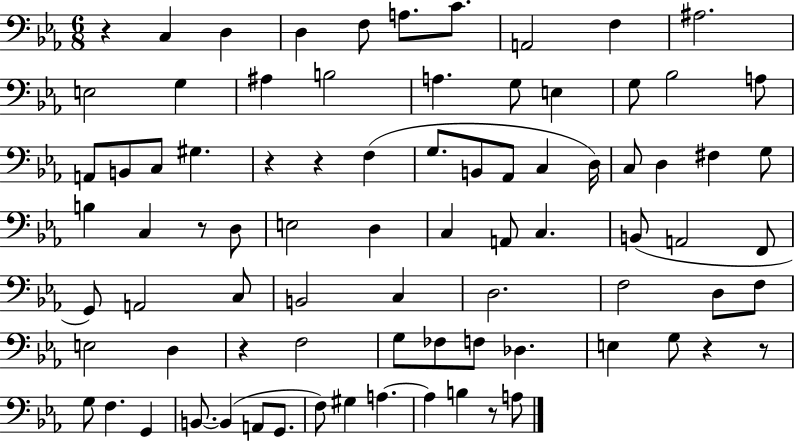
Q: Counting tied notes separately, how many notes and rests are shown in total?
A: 83